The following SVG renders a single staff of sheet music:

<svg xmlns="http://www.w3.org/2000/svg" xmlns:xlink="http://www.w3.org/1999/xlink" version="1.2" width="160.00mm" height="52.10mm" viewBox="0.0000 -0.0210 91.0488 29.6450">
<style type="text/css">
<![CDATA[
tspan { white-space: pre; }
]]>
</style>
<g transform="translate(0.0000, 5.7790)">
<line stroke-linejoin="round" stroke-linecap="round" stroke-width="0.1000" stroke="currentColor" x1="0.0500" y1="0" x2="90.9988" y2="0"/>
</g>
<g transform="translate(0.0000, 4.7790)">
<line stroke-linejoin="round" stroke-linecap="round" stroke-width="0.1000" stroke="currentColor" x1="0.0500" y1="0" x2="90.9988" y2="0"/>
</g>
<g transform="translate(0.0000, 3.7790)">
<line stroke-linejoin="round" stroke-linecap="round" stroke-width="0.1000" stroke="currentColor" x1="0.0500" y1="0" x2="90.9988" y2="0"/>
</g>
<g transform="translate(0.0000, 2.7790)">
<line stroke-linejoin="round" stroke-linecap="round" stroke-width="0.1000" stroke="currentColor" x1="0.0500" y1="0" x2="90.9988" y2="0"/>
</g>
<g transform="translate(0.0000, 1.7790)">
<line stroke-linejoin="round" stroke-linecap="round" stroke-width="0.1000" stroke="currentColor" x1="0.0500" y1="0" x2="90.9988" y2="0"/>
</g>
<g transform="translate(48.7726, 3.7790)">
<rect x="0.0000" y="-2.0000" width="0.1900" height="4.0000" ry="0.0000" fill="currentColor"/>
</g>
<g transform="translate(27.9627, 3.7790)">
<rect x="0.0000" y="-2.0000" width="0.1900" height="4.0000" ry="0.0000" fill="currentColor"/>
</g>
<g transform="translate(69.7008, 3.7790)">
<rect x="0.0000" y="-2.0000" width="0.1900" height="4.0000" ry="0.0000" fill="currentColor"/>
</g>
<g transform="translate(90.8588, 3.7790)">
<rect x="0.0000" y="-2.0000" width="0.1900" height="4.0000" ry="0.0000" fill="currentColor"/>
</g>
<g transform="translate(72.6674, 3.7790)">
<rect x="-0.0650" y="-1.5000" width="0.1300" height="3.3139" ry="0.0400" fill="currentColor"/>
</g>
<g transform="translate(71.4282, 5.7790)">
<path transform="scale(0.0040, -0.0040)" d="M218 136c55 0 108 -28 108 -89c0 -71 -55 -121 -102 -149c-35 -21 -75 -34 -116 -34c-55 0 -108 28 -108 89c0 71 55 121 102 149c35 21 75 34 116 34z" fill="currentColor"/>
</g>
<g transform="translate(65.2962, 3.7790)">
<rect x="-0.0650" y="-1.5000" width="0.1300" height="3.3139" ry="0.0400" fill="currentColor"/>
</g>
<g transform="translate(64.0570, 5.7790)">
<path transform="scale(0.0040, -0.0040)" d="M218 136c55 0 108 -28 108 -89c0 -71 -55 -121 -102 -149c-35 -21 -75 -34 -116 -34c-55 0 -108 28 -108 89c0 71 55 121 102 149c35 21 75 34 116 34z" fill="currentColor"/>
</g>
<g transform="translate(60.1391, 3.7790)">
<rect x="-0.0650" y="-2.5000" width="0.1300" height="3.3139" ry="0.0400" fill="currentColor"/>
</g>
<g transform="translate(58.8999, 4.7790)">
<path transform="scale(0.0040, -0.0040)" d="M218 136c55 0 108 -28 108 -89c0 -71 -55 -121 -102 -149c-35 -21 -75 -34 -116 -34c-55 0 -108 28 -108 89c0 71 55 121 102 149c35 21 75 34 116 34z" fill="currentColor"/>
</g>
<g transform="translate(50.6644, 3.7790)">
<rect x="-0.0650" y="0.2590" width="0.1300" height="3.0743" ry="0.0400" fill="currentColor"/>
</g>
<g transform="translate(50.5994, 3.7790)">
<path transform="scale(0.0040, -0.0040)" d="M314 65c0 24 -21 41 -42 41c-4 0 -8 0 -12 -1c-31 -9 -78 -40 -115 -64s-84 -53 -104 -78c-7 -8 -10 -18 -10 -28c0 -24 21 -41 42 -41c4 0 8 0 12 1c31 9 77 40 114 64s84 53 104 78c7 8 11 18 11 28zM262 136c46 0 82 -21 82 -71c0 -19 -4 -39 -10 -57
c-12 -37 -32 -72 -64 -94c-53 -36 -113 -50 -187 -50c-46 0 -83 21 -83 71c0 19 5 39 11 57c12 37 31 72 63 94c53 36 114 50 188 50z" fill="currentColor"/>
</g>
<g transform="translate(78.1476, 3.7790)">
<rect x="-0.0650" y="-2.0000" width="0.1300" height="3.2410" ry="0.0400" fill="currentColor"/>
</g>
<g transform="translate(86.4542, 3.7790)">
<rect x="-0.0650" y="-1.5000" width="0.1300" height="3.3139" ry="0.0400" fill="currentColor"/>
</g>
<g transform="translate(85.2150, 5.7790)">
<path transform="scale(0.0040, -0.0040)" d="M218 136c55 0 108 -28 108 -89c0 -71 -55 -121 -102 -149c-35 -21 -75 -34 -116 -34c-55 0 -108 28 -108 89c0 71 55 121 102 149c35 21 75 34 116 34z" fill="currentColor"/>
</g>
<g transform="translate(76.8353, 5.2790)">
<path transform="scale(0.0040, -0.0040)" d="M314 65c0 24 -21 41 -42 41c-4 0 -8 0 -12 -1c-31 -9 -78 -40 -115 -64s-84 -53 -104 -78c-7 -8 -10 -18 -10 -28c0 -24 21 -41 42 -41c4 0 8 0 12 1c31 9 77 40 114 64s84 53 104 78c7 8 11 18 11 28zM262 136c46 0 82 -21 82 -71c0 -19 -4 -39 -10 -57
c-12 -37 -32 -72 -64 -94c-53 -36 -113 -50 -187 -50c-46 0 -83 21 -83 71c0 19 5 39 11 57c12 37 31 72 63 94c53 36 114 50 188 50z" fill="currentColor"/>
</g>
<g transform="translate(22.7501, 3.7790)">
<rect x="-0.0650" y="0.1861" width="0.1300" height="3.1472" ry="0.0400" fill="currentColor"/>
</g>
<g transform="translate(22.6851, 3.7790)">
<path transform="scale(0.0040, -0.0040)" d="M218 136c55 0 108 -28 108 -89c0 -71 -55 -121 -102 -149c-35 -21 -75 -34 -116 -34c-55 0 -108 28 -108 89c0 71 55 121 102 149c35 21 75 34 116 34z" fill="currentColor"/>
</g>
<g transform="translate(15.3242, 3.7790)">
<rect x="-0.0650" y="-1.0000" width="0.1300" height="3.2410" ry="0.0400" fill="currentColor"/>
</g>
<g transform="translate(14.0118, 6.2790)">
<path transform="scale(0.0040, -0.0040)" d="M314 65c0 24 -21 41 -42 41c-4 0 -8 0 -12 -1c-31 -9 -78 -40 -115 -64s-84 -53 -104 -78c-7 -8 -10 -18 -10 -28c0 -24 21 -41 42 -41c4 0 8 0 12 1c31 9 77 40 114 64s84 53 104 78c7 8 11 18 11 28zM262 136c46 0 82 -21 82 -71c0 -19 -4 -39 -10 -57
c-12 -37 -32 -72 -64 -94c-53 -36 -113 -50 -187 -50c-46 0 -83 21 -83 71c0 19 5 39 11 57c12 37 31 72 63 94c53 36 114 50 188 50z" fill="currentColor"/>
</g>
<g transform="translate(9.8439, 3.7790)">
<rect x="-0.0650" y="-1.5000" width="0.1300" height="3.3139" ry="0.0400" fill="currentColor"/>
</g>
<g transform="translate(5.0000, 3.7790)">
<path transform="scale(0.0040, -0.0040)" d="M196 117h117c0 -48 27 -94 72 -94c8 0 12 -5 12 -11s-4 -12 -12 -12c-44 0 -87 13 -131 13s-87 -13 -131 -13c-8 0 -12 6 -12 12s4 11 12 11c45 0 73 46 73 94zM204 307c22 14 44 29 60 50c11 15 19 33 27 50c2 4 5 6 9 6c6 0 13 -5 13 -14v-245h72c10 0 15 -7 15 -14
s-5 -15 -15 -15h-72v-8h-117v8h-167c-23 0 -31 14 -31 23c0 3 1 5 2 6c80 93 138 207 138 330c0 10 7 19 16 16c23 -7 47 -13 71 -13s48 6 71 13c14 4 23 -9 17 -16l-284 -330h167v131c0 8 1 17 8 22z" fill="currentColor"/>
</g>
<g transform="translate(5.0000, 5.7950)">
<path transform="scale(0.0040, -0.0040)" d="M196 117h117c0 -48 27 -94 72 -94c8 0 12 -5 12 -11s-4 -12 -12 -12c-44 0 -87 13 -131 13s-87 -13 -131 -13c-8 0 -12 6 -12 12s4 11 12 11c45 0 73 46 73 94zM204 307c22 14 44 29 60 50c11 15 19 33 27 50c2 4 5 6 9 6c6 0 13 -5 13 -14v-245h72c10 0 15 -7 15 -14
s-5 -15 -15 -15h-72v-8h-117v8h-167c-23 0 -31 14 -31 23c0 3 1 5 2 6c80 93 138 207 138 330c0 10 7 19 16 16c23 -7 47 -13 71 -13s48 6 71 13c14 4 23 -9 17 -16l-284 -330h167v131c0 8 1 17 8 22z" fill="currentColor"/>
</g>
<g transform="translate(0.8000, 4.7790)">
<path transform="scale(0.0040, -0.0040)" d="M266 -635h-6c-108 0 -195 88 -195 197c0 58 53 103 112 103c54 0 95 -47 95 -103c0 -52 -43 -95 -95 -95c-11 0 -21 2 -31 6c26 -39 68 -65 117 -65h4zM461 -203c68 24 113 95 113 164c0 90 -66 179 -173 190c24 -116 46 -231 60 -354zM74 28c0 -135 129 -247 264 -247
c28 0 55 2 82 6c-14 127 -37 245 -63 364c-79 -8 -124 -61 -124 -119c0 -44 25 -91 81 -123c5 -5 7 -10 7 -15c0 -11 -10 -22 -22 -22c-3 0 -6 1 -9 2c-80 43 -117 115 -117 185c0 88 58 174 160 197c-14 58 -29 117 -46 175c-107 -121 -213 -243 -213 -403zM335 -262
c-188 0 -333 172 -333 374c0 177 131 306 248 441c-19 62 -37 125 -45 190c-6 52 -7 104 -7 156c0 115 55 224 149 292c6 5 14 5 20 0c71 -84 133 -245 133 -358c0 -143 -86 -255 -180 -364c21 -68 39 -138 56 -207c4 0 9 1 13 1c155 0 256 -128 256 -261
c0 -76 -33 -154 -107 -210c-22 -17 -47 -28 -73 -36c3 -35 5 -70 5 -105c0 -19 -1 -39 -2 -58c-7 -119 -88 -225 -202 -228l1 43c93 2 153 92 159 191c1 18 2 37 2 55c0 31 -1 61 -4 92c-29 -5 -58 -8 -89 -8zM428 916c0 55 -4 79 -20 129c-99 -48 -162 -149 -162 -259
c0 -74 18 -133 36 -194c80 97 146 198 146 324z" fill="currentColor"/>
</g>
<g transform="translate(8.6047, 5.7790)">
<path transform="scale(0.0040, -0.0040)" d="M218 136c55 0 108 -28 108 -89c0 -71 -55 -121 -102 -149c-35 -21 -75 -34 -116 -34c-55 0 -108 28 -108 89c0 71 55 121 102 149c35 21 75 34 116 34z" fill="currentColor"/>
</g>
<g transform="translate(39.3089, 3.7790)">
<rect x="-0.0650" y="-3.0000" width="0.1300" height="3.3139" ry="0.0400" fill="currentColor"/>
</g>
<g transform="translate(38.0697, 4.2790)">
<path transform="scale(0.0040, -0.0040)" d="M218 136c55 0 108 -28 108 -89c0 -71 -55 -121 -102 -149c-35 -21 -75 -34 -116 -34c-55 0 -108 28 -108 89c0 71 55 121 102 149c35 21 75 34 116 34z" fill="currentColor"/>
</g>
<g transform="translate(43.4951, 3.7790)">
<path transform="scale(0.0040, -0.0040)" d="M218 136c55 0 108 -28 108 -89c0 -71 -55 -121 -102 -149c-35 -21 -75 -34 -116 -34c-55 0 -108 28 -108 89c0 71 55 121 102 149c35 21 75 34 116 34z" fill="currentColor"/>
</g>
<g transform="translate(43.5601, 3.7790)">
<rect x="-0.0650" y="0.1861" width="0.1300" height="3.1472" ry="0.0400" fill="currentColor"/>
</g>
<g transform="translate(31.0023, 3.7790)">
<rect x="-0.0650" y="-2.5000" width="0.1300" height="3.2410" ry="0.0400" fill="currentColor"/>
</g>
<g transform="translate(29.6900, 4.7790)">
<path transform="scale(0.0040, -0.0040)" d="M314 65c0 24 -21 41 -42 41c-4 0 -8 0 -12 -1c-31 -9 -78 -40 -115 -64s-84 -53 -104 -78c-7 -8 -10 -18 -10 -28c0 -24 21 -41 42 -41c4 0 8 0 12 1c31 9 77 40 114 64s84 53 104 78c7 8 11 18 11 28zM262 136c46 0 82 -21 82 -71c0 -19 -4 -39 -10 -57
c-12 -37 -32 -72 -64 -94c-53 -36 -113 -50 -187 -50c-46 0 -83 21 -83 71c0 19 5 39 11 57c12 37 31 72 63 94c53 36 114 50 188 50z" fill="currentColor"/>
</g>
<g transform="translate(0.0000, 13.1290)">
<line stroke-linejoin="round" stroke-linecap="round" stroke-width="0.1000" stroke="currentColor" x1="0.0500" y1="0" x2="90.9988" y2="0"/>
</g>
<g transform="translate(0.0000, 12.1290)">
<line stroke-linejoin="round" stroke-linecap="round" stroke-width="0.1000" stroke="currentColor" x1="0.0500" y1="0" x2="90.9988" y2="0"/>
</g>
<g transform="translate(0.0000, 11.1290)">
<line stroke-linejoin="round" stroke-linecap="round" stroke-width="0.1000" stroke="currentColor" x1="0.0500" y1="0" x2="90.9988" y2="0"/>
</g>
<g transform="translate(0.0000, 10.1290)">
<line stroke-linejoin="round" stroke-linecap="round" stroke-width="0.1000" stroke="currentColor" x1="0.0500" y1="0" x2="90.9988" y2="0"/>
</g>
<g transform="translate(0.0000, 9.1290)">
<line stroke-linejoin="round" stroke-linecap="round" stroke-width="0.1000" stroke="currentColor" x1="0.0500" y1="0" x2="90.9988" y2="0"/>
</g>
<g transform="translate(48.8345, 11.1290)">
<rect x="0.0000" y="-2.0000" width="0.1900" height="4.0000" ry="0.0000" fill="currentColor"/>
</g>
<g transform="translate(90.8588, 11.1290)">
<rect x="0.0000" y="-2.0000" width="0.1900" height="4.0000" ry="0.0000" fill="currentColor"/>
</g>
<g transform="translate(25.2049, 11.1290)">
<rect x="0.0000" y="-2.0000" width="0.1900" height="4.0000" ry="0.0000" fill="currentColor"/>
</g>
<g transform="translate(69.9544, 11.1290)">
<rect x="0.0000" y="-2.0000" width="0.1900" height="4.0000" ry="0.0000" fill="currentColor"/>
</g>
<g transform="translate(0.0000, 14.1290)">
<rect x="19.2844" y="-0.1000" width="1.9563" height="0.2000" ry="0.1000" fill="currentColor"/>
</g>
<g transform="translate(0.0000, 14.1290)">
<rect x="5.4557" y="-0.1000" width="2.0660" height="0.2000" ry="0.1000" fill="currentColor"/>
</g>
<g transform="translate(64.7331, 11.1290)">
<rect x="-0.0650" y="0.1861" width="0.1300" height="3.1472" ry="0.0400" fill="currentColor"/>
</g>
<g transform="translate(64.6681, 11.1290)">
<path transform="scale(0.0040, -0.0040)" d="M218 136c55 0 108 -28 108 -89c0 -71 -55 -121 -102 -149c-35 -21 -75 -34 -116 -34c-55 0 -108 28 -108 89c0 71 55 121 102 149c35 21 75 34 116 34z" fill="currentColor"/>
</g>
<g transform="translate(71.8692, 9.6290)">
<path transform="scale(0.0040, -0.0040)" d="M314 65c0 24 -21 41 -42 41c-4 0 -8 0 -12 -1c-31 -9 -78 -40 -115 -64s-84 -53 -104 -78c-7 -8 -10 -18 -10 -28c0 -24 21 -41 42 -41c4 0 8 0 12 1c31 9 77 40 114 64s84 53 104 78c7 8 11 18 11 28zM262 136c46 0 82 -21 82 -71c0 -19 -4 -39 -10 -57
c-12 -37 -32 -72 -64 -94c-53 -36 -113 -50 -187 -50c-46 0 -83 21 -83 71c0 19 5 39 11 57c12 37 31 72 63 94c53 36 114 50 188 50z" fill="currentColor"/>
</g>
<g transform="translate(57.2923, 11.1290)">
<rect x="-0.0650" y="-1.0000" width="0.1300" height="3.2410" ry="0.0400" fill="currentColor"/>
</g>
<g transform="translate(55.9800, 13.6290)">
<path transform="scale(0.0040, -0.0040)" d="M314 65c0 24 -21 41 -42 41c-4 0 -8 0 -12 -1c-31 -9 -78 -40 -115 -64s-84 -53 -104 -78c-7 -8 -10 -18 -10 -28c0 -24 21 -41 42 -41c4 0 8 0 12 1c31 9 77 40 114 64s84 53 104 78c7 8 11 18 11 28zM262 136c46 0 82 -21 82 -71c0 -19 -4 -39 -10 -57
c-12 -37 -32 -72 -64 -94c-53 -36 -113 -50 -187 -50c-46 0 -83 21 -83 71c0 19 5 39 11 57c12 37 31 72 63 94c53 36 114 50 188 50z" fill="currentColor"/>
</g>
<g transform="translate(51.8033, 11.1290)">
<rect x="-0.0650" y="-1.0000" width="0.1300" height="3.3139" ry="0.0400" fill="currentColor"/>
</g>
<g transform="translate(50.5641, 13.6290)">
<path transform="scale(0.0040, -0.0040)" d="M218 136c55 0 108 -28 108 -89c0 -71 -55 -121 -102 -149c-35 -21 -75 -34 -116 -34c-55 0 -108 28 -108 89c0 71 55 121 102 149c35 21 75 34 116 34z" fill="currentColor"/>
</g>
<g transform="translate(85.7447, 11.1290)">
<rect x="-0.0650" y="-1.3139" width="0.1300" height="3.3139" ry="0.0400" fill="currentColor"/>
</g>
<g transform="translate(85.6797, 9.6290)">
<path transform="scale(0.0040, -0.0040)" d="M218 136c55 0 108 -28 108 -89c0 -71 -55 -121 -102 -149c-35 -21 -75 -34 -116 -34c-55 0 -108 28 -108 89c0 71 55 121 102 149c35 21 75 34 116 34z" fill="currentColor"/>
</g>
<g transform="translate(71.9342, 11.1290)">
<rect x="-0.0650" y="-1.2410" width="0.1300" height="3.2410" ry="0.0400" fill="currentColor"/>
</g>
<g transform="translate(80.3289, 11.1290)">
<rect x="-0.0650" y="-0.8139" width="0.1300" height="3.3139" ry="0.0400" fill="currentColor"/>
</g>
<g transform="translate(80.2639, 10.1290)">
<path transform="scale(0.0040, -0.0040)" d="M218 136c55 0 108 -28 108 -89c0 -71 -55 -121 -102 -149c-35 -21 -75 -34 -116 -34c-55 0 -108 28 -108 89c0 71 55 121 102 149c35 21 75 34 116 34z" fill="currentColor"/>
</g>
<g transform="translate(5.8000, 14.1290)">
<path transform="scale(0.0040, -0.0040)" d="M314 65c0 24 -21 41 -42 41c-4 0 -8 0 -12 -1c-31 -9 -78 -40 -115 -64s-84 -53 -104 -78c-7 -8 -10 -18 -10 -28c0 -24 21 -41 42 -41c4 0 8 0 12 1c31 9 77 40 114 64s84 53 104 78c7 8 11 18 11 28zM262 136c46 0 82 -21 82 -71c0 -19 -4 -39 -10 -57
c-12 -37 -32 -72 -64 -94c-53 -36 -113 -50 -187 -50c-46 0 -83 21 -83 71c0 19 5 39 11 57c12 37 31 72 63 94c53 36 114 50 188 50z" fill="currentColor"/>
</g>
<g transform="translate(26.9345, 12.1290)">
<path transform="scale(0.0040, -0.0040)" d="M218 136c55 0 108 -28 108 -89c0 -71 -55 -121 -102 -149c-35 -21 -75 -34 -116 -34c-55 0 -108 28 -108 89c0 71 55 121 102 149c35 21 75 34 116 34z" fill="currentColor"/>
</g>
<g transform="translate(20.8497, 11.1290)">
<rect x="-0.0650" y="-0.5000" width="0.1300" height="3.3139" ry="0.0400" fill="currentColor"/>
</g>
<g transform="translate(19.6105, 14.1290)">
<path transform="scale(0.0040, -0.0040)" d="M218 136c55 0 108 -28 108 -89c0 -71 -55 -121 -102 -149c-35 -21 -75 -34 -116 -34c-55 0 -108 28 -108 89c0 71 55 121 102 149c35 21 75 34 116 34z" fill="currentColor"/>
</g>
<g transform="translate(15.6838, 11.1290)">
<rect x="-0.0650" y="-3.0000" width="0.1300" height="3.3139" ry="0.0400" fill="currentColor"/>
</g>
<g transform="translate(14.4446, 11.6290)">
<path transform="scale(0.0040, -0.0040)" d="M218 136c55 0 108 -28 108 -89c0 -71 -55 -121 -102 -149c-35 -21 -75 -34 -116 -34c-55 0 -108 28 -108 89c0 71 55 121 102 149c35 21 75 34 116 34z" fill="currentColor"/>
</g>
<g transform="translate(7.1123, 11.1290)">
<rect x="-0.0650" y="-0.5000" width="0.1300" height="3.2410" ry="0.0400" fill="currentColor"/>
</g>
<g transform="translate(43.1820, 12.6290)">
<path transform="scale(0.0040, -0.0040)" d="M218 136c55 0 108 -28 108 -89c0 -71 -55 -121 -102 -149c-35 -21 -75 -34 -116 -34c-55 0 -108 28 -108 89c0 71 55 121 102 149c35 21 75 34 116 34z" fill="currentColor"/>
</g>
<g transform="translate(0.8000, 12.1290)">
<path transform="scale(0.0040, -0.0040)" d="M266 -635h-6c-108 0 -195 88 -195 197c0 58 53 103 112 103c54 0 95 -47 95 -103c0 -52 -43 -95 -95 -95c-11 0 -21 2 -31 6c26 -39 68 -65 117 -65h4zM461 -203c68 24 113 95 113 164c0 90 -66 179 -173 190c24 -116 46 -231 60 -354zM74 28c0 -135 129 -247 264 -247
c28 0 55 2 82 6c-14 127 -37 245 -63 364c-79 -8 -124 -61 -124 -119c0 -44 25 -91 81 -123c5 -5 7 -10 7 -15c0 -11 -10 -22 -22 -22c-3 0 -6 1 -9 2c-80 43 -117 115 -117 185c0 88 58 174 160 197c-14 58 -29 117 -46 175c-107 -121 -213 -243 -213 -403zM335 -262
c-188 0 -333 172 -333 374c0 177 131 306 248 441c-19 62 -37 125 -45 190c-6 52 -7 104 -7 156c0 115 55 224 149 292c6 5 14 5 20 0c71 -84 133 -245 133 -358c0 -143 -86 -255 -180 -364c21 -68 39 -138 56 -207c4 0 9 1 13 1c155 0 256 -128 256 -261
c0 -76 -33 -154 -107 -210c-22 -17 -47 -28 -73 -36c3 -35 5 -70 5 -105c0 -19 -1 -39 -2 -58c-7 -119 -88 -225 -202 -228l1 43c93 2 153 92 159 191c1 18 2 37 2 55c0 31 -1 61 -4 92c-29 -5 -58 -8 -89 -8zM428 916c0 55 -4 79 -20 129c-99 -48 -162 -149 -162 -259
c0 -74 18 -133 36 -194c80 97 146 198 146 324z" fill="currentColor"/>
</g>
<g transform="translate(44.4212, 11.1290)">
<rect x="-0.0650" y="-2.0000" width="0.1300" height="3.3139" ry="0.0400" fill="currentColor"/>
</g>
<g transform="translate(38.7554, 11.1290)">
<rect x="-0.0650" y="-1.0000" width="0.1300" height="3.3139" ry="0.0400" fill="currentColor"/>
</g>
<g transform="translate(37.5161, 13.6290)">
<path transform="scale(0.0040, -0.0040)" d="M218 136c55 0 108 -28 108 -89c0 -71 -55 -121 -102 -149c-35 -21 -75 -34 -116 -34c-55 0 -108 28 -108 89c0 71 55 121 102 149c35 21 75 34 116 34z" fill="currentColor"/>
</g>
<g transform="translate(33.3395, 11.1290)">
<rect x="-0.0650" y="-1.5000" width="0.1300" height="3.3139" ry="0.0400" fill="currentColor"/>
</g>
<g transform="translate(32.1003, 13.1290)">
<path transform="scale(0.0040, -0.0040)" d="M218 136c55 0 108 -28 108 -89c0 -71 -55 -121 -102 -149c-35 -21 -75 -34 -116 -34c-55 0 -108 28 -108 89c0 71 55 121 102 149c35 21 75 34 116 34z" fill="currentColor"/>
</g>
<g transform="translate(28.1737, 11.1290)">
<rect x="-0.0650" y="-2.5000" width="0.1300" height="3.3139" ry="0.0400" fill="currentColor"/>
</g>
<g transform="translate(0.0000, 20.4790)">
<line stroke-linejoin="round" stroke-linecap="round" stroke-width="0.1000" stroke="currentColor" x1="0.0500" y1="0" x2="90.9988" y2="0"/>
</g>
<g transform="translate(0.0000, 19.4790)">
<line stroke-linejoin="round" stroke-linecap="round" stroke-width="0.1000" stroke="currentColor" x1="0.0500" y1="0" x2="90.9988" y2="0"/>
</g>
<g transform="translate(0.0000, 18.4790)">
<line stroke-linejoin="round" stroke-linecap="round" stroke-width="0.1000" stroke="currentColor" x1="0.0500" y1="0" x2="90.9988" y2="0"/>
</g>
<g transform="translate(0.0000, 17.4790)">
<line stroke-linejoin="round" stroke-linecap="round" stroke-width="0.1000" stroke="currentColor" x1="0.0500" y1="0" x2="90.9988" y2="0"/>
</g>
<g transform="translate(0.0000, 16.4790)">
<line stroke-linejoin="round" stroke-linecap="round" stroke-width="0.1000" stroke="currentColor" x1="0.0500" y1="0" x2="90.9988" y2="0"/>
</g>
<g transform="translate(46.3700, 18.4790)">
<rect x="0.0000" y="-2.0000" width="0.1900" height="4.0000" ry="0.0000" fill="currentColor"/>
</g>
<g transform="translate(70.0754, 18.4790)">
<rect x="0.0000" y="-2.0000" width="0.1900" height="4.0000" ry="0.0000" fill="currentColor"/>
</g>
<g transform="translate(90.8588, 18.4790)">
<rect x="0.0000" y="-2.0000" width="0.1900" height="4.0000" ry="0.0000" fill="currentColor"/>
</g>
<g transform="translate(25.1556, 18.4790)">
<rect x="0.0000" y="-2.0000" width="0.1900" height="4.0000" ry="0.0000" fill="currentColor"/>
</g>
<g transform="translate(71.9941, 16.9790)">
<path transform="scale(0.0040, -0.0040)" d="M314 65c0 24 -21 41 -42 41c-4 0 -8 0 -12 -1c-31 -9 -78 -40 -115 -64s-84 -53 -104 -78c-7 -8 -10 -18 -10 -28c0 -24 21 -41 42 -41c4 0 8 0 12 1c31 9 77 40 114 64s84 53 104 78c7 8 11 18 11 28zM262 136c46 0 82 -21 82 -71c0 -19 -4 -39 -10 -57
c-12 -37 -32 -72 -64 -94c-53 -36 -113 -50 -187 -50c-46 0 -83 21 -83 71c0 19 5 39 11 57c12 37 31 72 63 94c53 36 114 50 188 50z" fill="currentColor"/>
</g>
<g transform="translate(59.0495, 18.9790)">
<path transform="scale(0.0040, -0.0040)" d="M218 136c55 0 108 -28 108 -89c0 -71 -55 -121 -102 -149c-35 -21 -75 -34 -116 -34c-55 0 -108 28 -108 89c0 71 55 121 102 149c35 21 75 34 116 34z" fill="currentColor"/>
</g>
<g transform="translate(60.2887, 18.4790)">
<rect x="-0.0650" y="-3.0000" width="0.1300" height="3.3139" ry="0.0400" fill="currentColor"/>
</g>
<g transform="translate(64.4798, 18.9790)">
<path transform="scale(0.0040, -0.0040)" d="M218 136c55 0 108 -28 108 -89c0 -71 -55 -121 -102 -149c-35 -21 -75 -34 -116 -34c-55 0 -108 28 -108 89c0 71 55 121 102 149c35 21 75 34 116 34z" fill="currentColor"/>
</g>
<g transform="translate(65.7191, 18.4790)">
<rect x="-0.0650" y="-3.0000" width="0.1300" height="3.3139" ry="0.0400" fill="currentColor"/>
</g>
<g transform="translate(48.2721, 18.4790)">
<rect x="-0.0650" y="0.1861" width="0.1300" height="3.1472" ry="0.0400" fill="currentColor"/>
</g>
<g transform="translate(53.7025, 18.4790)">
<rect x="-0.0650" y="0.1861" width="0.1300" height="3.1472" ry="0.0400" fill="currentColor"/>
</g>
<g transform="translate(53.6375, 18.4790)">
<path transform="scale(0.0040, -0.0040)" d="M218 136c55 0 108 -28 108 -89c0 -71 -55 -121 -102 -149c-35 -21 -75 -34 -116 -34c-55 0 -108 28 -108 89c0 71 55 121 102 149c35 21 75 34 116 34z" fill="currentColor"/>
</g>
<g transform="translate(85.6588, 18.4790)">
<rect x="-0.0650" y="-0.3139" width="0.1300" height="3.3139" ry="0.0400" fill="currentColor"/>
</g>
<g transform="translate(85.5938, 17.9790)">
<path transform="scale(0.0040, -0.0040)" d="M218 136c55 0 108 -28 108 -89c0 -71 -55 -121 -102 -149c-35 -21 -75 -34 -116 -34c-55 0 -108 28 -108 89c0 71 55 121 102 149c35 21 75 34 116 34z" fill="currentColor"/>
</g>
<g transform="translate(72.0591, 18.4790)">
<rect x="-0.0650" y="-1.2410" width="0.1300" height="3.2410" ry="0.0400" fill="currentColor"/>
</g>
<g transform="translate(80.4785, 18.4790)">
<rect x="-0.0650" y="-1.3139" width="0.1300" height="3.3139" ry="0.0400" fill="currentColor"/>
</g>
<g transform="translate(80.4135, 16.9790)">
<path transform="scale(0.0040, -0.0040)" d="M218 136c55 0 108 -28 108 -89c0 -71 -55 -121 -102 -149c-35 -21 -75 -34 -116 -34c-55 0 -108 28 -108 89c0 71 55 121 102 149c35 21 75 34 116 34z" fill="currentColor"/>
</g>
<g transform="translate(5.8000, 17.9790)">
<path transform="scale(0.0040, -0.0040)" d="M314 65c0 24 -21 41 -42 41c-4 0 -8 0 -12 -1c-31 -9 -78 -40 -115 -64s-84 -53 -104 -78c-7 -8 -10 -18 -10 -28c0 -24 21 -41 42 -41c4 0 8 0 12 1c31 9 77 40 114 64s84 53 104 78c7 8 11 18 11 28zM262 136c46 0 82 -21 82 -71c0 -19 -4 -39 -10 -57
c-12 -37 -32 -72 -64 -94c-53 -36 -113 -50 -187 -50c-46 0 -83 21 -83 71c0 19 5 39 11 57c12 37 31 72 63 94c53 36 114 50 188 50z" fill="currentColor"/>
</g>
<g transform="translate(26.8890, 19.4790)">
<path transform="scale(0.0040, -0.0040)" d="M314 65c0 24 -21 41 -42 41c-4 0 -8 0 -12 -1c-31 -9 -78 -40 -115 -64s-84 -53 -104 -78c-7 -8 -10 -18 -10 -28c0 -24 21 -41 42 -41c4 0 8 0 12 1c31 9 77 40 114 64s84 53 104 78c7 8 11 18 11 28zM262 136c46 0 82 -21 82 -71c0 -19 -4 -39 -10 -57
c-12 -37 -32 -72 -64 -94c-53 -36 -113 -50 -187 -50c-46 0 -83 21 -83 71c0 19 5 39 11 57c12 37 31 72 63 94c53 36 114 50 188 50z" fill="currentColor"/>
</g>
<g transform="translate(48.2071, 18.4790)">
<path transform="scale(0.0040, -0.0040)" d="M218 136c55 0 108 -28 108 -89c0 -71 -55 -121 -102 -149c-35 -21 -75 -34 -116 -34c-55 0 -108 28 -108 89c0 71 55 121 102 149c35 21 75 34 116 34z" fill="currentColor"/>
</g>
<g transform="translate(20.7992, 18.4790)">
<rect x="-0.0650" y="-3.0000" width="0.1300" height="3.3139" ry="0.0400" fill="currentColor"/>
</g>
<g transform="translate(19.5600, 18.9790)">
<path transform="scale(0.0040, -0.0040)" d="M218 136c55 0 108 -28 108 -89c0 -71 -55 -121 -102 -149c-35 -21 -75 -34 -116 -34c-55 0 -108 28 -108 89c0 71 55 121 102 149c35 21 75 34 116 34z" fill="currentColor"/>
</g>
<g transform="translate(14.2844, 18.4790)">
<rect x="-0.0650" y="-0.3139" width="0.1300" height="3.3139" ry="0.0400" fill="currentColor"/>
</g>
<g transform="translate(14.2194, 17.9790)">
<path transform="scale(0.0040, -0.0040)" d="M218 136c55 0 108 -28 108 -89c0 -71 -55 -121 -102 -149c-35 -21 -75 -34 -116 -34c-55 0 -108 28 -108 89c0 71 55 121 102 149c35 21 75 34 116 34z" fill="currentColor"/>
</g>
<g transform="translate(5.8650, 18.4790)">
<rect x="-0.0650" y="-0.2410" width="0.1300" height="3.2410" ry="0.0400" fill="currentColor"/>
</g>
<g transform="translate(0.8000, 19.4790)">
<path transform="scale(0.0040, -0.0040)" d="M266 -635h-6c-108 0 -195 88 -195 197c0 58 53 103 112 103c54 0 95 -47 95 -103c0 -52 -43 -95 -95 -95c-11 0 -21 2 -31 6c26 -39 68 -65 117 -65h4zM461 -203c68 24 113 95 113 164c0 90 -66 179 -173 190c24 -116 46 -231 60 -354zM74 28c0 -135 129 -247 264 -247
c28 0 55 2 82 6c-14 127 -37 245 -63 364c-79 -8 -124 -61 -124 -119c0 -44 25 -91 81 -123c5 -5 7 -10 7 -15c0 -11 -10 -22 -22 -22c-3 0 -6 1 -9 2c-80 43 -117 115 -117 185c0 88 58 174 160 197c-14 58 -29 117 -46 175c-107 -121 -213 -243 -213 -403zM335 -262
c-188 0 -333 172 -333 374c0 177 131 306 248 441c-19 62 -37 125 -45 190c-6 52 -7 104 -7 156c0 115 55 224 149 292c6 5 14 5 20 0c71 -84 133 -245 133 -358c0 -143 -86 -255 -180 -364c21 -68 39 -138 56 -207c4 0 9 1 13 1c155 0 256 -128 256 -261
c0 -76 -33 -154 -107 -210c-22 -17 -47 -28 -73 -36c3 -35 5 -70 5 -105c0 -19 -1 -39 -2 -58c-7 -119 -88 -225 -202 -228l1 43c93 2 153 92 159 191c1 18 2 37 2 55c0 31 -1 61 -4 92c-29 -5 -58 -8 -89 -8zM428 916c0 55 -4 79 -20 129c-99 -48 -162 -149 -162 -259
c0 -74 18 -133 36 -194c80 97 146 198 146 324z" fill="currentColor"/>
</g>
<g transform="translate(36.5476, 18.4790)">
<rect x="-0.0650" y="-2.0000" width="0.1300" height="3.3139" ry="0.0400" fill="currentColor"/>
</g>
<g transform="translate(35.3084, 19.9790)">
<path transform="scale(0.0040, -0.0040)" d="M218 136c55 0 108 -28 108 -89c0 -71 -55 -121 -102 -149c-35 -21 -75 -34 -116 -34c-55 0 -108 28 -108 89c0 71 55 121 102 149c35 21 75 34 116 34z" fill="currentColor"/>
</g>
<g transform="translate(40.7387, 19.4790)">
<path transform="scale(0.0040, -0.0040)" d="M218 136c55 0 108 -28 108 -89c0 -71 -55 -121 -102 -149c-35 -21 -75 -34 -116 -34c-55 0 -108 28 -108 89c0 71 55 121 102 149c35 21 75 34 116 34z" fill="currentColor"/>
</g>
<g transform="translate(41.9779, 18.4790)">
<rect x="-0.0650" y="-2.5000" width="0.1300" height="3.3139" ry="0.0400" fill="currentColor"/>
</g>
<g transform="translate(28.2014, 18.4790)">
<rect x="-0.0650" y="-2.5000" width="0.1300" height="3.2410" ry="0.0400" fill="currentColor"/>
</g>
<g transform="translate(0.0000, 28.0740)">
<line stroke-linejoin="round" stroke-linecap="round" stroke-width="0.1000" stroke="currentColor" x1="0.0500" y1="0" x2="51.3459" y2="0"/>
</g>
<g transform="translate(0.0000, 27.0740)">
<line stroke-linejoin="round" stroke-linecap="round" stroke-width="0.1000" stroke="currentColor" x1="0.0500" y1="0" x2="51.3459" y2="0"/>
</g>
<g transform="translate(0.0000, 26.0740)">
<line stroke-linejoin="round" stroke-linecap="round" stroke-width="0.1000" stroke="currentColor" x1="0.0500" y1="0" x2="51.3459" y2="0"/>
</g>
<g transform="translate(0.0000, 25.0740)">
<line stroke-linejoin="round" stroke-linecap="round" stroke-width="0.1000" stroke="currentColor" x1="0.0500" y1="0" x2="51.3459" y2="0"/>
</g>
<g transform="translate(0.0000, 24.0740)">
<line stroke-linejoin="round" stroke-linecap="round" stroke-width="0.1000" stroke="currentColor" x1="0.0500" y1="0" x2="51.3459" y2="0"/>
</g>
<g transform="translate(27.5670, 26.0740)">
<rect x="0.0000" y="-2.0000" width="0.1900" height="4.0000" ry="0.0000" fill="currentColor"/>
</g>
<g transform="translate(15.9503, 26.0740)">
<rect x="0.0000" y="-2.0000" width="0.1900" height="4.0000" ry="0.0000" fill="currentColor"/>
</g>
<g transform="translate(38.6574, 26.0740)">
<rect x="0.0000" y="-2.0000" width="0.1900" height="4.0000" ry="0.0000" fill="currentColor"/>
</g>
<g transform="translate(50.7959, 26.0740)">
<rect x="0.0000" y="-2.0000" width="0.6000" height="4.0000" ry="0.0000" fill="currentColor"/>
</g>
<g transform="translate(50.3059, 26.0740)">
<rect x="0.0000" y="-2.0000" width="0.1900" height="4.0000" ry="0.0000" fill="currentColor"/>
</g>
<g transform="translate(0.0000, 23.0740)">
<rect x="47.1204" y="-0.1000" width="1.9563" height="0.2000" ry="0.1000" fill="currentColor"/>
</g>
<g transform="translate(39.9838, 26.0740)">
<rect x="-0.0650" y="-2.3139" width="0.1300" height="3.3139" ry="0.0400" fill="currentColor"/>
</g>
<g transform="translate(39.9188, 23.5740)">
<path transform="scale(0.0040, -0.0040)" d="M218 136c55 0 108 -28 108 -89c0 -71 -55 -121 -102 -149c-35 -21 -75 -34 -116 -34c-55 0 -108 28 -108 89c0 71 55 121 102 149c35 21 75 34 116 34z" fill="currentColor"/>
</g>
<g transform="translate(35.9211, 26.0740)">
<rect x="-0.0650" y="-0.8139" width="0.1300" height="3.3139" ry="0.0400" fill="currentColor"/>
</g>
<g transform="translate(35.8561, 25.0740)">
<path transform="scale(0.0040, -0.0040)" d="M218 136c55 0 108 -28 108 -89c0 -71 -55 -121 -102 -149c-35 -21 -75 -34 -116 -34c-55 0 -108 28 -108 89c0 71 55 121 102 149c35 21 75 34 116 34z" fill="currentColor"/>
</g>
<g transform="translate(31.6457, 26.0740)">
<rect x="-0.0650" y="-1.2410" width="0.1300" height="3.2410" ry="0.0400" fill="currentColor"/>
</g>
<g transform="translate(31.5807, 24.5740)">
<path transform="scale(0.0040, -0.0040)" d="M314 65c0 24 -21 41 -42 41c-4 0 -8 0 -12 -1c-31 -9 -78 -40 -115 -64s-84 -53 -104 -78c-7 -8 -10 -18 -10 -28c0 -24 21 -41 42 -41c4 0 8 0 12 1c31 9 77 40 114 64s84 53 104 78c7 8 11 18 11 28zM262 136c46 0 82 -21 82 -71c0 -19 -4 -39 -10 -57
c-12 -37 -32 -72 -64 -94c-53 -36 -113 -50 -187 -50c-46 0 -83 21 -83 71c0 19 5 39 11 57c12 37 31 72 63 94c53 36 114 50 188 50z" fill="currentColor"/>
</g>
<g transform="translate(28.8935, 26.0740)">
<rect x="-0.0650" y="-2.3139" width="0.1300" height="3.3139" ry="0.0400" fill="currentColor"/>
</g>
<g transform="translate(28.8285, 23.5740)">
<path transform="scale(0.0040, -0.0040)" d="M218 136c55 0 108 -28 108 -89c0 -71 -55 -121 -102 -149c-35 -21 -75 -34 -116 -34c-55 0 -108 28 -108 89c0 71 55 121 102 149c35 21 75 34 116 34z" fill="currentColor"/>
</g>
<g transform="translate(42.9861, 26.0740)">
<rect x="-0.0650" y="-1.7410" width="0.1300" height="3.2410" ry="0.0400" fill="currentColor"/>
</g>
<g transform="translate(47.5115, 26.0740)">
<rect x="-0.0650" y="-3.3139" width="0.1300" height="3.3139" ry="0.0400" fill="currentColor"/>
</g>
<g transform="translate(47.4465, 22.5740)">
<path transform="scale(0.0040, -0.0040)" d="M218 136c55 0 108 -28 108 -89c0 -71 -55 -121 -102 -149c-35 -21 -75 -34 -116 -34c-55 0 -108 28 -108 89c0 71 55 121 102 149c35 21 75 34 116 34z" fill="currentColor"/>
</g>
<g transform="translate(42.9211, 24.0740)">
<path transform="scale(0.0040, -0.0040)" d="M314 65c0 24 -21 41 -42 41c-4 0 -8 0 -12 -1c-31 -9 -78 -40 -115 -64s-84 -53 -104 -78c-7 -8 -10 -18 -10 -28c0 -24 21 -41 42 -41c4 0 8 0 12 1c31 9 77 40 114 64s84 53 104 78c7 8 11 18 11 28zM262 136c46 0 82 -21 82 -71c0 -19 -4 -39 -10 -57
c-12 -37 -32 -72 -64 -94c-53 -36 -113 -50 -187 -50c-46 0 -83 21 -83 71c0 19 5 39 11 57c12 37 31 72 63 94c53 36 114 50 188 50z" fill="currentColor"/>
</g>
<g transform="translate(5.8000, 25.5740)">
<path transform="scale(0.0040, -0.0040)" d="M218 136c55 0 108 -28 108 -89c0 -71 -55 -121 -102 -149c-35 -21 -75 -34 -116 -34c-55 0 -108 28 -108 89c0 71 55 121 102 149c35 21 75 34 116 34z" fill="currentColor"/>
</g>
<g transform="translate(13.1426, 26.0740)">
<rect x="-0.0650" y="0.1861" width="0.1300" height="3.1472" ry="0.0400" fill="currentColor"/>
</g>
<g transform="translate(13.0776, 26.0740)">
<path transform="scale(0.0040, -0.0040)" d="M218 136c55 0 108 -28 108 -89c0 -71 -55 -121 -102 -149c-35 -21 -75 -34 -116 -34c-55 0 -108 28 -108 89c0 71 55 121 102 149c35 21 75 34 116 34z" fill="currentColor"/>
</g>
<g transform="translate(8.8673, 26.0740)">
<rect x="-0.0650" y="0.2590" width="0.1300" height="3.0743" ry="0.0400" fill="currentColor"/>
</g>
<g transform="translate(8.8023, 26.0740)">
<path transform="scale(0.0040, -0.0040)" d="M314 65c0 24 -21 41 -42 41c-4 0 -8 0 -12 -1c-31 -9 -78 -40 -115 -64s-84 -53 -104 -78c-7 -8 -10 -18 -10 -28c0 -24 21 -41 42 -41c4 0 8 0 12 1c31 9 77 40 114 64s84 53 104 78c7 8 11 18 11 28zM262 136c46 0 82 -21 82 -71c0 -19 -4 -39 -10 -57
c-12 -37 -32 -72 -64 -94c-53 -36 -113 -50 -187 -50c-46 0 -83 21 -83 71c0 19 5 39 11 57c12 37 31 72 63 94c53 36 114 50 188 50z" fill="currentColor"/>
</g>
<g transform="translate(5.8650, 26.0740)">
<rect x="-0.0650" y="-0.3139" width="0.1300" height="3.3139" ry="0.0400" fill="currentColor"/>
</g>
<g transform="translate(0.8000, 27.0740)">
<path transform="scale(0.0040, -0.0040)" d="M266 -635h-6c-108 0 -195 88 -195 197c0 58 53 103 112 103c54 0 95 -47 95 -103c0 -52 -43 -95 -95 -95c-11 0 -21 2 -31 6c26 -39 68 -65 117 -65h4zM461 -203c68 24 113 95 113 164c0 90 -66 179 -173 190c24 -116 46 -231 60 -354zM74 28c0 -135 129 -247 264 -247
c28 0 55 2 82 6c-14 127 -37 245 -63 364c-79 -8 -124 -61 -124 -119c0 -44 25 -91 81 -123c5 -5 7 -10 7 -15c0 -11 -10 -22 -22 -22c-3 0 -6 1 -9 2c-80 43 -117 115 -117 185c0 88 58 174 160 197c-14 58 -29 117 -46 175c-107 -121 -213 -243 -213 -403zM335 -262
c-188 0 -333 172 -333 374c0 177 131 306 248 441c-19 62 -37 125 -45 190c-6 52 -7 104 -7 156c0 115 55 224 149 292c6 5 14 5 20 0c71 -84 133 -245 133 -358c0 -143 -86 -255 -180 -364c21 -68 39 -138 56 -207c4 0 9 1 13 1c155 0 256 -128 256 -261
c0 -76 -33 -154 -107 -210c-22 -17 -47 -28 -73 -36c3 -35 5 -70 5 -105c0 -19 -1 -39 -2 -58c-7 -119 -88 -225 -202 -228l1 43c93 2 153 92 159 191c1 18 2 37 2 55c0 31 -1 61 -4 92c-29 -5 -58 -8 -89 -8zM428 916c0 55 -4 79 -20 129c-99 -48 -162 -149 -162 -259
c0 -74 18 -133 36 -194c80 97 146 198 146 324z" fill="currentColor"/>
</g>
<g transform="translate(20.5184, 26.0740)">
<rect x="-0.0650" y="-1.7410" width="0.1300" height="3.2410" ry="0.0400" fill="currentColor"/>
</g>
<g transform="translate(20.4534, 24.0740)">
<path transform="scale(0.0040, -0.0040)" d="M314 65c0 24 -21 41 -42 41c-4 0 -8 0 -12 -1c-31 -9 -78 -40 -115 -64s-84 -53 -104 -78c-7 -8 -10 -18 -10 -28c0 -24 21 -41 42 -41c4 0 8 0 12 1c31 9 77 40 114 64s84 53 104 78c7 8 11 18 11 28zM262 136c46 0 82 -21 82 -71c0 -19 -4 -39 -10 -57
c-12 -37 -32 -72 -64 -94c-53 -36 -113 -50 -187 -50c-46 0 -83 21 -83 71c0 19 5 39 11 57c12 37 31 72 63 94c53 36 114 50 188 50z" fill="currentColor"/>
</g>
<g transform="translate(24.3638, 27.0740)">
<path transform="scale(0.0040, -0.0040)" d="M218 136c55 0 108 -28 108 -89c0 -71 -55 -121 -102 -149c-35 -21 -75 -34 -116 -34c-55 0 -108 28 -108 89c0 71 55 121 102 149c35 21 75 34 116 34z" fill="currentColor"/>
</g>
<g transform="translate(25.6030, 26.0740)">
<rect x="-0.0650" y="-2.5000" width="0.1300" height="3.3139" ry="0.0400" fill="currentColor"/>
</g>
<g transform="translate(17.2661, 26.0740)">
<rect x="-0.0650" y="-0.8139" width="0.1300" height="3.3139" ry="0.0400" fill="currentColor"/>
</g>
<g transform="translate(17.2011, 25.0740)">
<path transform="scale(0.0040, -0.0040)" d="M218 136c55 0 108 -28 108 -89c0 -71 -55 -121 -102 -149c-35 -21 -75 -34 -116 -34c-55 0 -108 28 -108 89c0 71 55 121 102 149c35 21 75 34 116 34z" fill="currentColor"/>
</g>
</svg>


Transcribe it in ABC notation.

X:1
T:
M:4/4
L:1/8
K:C
E2 D4 B2 | G4 A2 B2 | B4 G2 E2 | E2 F4 E2 |
C4 A2 C2 | G2 E2 D2 F2 | D2 D4 B2 | e4 d2 e2 |
c4 c2 A2 | G4 F2 G2 | B2 B2 A2 A2 | e4 e2 c2 |
c2 B4 B2 | d2 f4 G2 | g2 e4 d2 | g2 f4 b2 |]